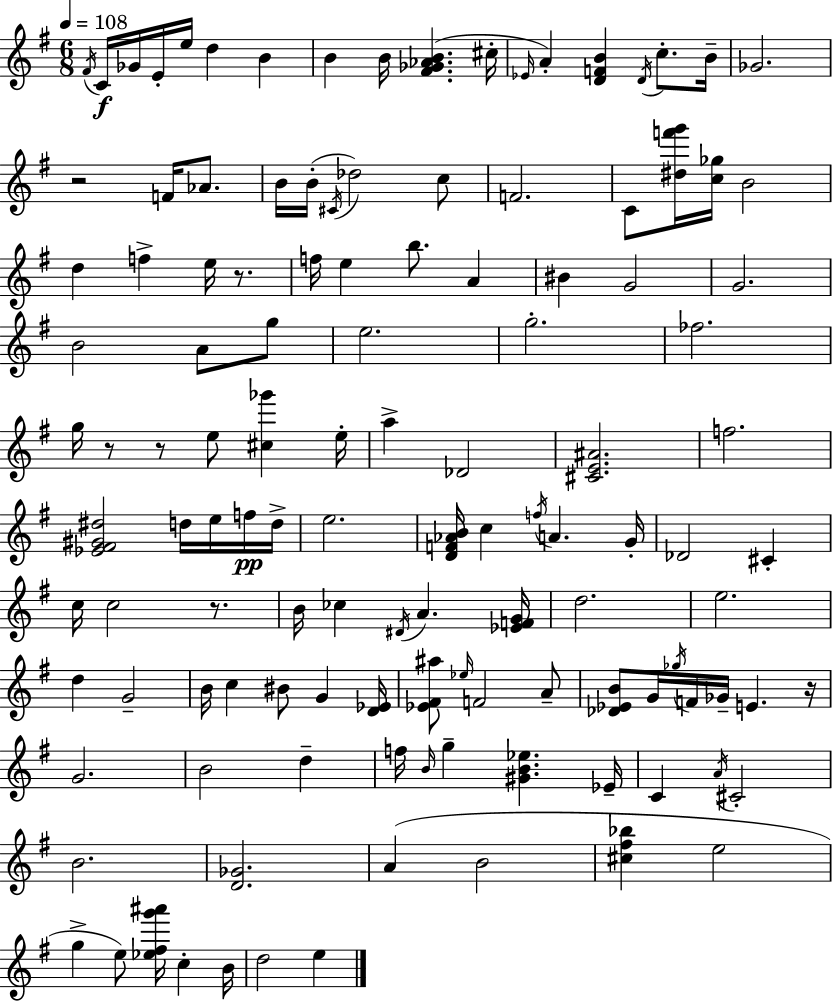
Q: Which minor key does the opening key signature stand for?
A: E minor